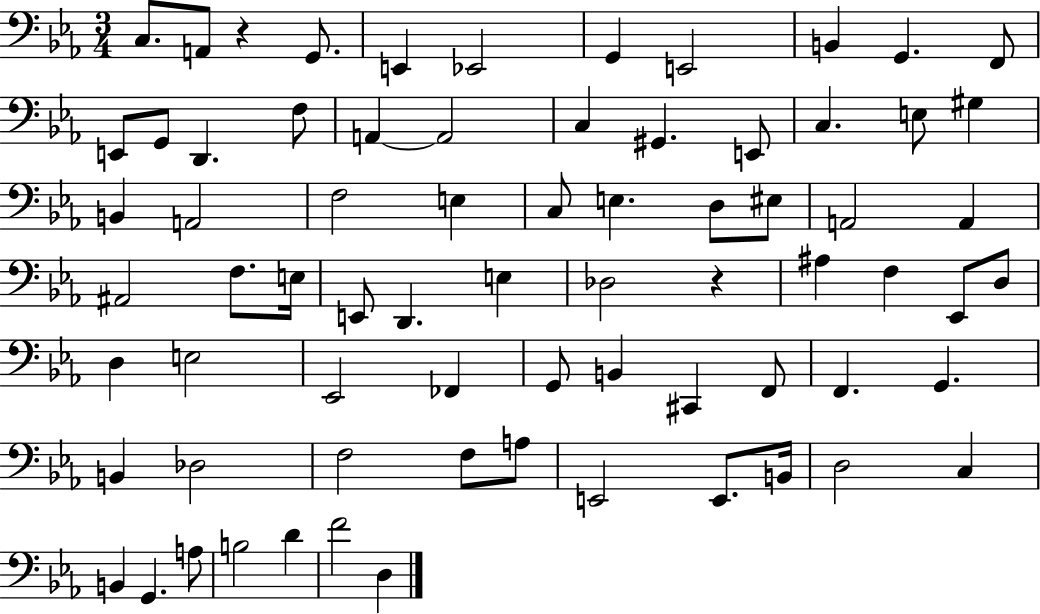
C3/e. A2/e R/q G2/e. E2/q Eb2/h G2/q E2/h B2/q G2/q. F2/e E2/e G2/e D2/q. F3/e A2/q A2/h C3/q G#2/q. E2/e C3/q. E3/e G#3/q B2/q A2/h F3/h E3/q C3/e E3/q. D3/e E#3/e A2/h A2/q A#2/h F3/e. E3/s E2/e D2/q. E3/q Db3/h R/q A#3/q F3/q Eb2/e D3/e D3/q E3/h Eb2/h Fb2/q G2/e B2/q C#2/q F2/e F2/q. G2/q. B2/q Db3/h F3/h F3/e A3/e E2/h E2/e. B2/s D3/h C3/q B2/q G2/q. A3/e B3/h D4/q F4/h D3/q